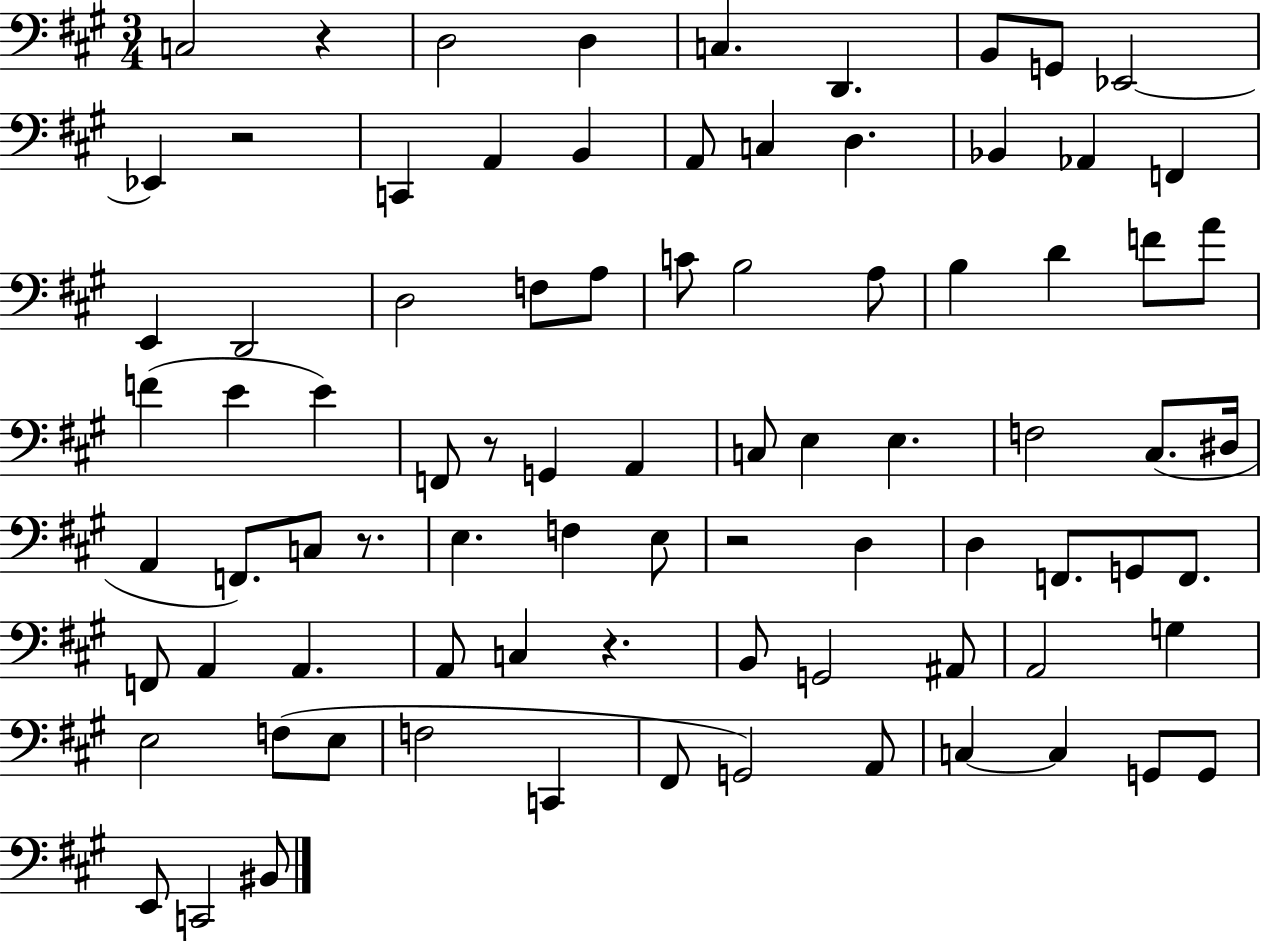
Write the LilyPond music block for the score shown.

{
  \clef bass
  \numericTimeSignature
  \time 3/4
  \key a \major
  c2 r4 | d2 d4 | c4. d,4. | b,8 g,8 ees,2~ | \break ees,4 r2 | c,4 a,4 b,4 | a,8 c4 d4. | bes,4 aes,4 f,4 | \break e,4 d,2 | d2 f8 a8 | c'8 b2 a8 | b4 d'4 f'8 a'8 | \break f'4( e'4 e'4) | f,8 r8 g,4 a,4 | c8 e4 e4. | f2 cis8.( dis16 | \break a,4 f,8.) c8 r8. | e4. f4 e8 | r2 d4 | d4 f,8. g,8 f,8. | \break f,8 a,4 a,4. | a,8 c4 r4. | b,8 g,2 ais,8 | a,2 g4 | \break e2 f8( e8 | f2 c,4 | fis,8 g,2) a,8 | c4~ c4 g,8 g,8 | \break e,8 c,2 bis,8 | \bar "|."
}